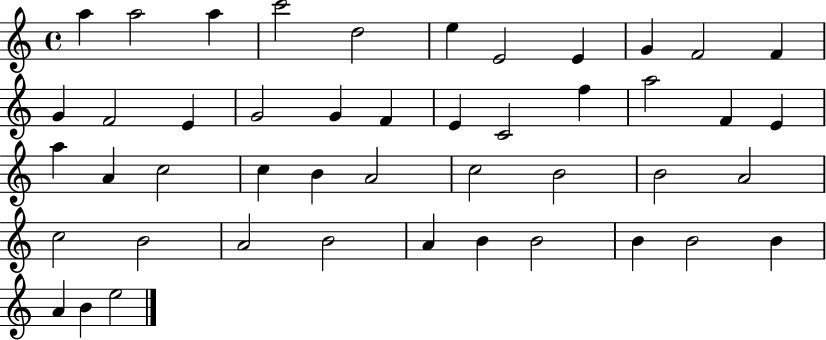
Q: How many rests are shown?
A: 0